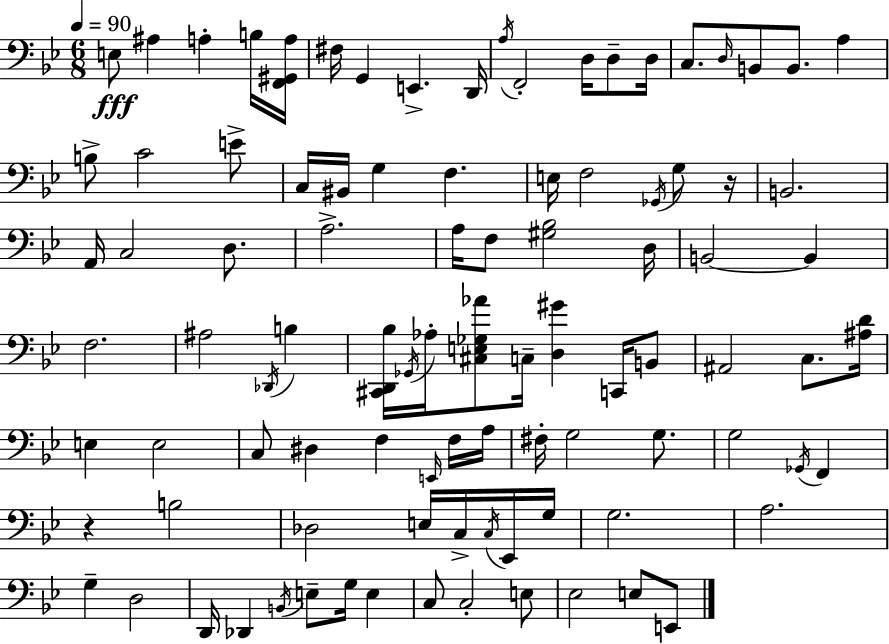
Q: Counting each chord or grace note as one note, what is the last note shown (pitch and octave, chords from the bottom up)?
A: E2